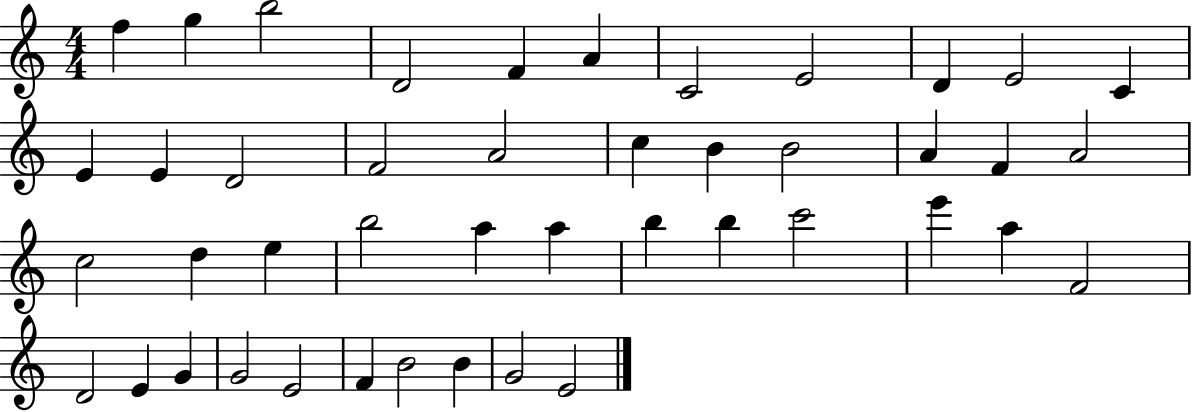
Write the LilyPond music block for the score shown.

{
  \clef treble
  \numericTimeSignature
  \time 4/4
  \key c \major
  f''4 g''4 b''2 | d'2 f'4 a'4 | c'2 e'2 | d'4 e'2 c'4 | \break e'4 e'4 d'2 | f'2 a'2 | c''4 b'4 b'2 | a'4 f'4 a'2 | \break c''2 d''4 e''4 | b''2 a''4 a''4 | b''4 b''4 c'''2 | e'''4 a''4 f'2 | \break d'2 e'4 g'4 | g'2 e'2 | f'4 b'2 b'4 | g'2 e'2 | \break \bar "|."
}